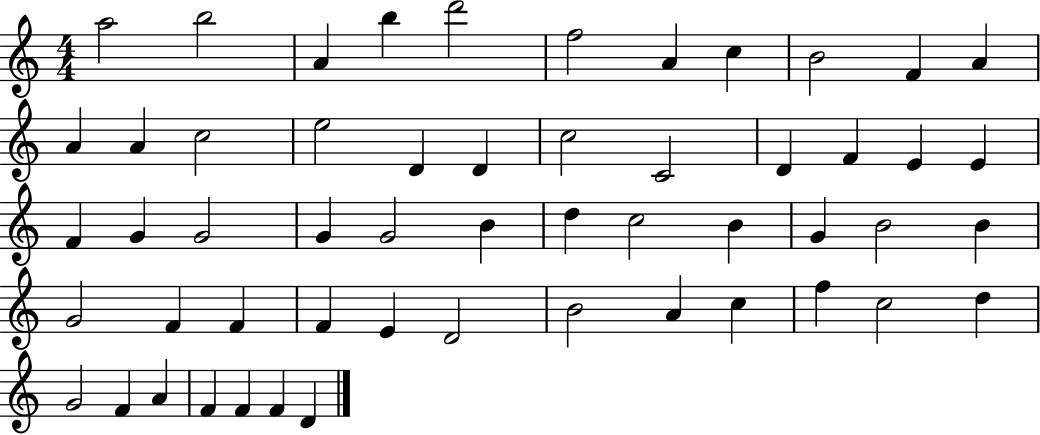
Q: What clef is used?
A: treble